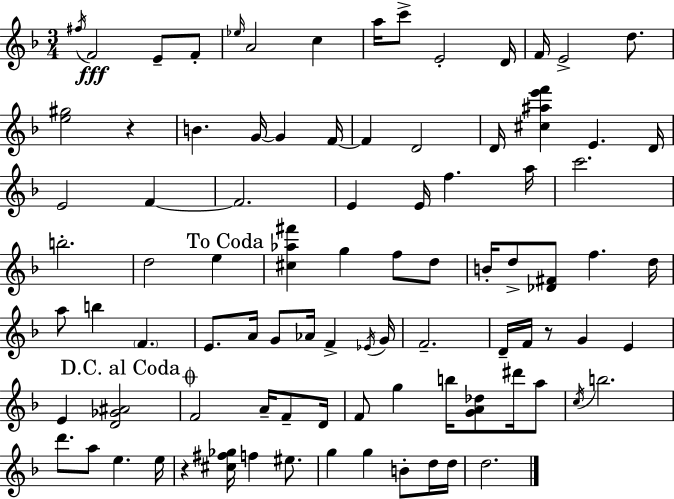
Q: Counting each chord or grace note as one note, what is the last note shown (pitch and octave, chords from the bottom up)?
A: D5